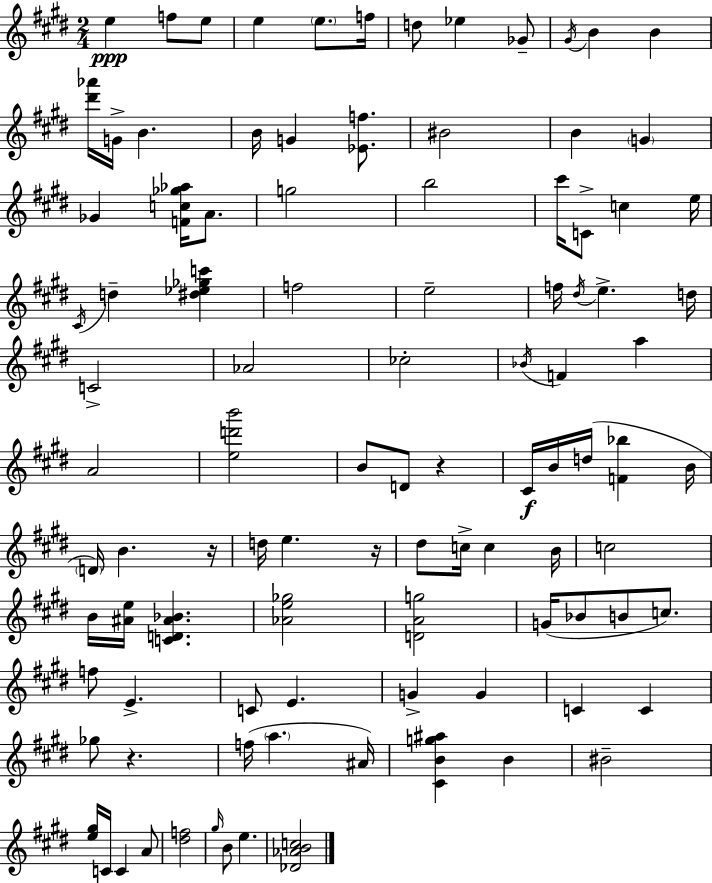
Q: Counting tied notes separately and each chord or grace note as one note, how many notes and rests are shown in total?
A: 100